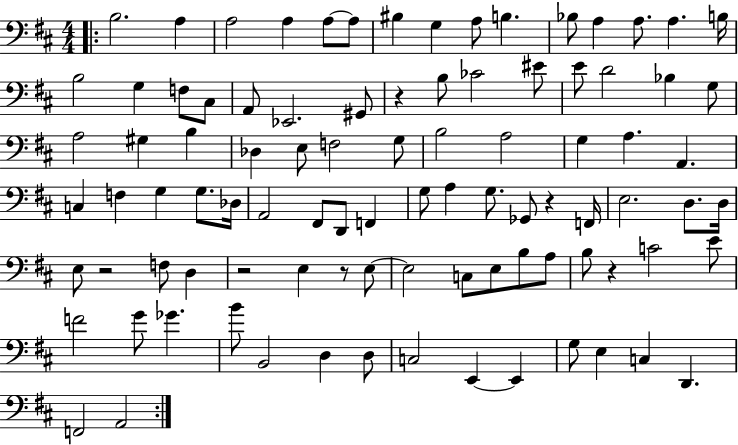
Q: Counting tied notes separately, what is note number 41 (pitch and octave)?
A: A2